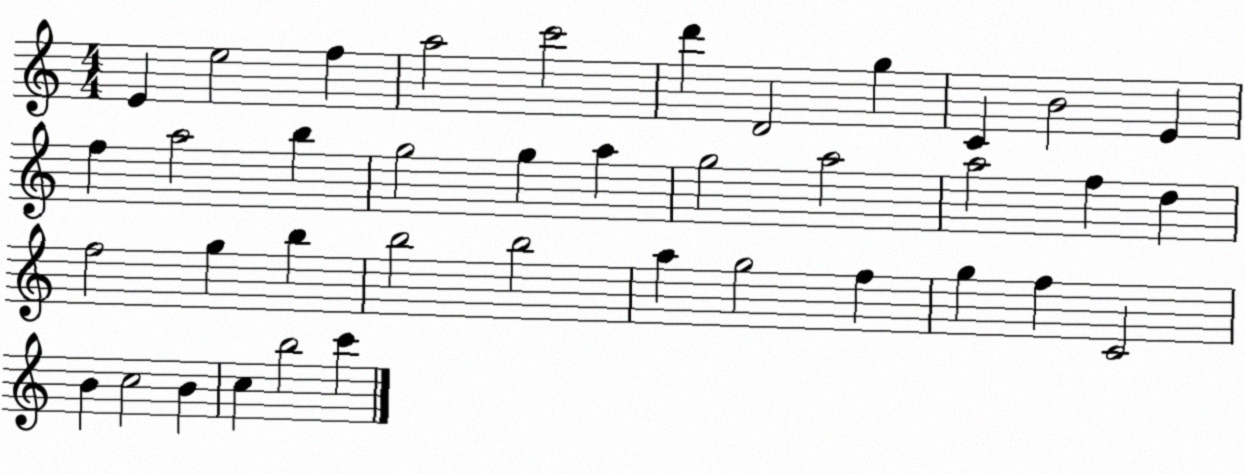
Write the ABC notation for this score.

X:1
T:
M:4/4
L:1/8
K:C
E2 e4 f2 | a4 c'4 | d'2 D4 g2 | C2 B4 E2 |
f2 a4 b2 | g4 g2 a2 | g4 a4 | a4 f2 d2 |
f4 g2 b2 | b4 b4 | a2 g4 f2 | g2 f2 C4 |
B2 c4 B2 | c2 b4 c'2 |]